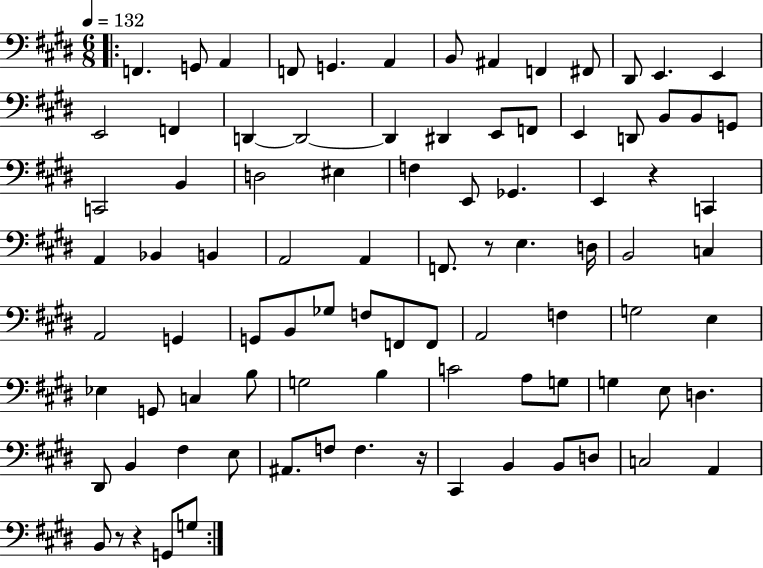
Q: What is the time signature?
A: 6/8